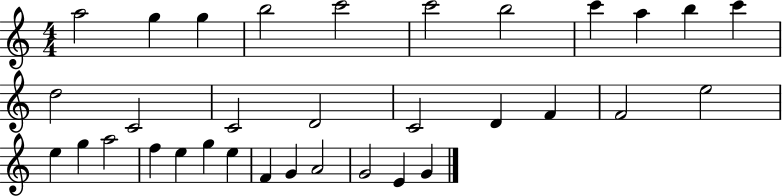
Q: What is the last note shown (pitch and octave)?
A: G4